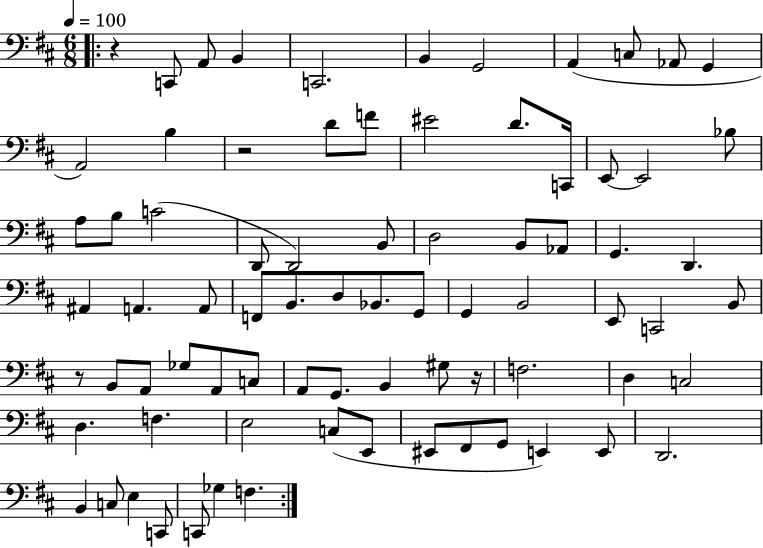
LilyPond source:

{
  \clef bass
  \numericTimeSignature
  \time 6/8
  \key d \major
  \tempo 4 = 100
  \repeat volta 2 { \bar ".|:" r4 c,8 a,8 b,4 | c,2. | b,4 g,2 | a,4( c8 aes,8 g,4 | \break a,2) b4 | r2 d'8 f'8 | eis'2 d'8. c,16 | e,8~ e,2 bes8 | \break a8 b8 c'2( | d,8 d,2) b,8 | d2 b,8 aes,8 | g,4. d,4. | \break ais,4 a,4. a,8 | f,8 b,8. d8 bes,8. g,8 | g,4 b,2 | e,8 c,2 b,8 | \break r8 b,8 a,8 ges8 a,8 c8 | a,8 g,8. b,4 gis8 r16 | f2. | d4 c2 | \break d4. f4. | e2 c8( e,8 | eis,8 fis,8 g,8 e,4) e,8 | d,2. | \break b,4 c8 e4 c,8 | c,8 ges4 f4. | }
}